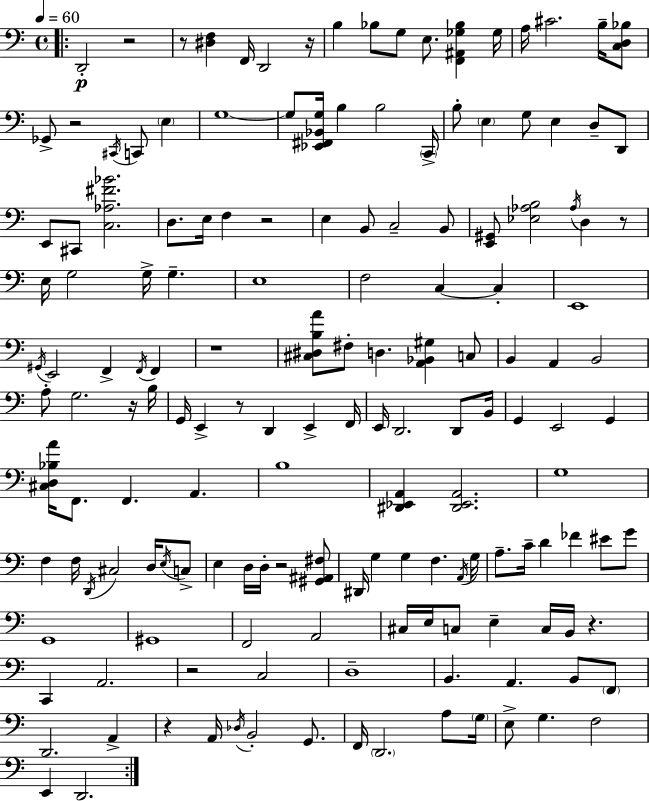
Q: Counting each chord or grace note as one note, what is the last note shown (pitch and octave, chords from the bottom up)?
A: D2